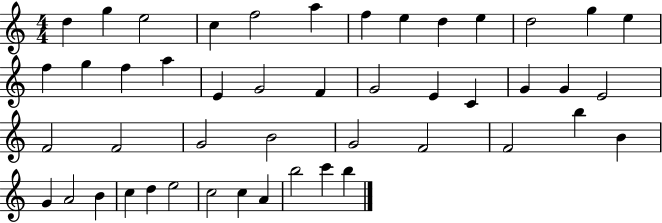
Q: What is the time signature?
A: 4/4